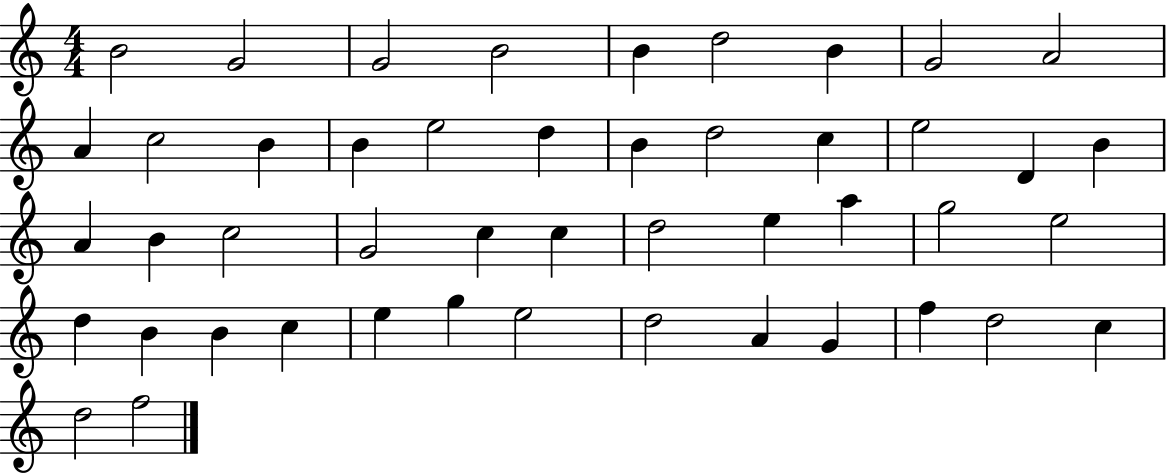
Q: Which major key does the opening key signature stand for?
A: C major